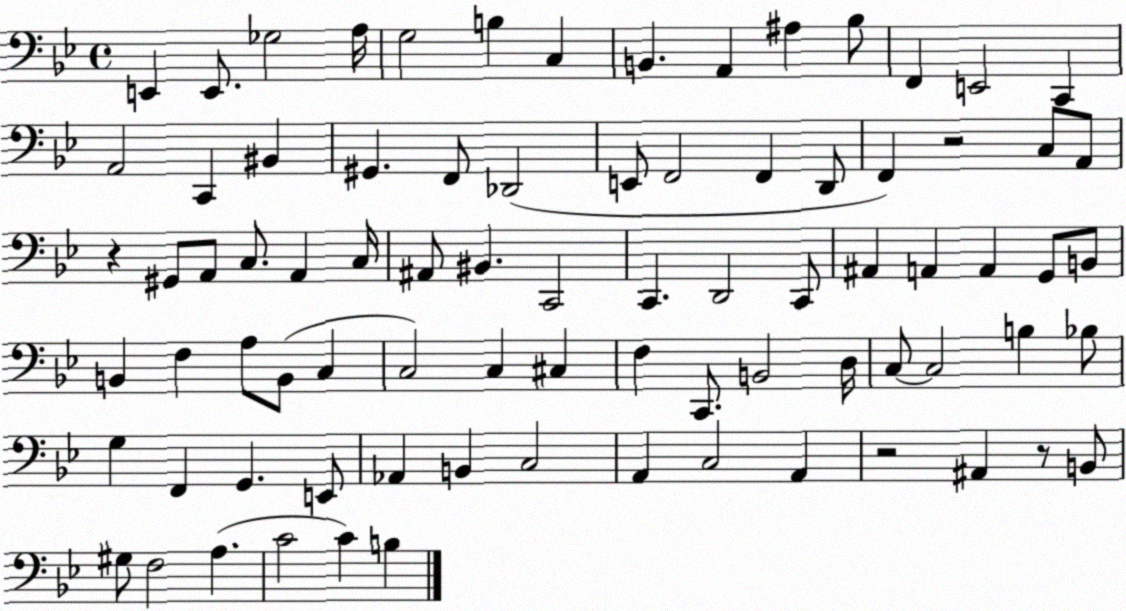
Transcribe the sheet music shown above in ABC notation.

X:1
T:
M:C
L:1/8
K:Bb clef=bass
=E,,2 =E,,3/2 _G,4 A,/2 | G,4 =B,2 C,2 | =B,,3 A,,2 ^A,2 _B, | F,,2 =E,,4 C,,2 |
A,,4 C,,2 ^B,,2 | ^G,,3 F,, (_D,,4 | =E,, F,,4 F,,2 D,, | F,,2) z4 C, A,, |
z2 ^G,, A,, C,3/2 A,,2 C,/2 | ^A,, ^B,,3 C,,4 | C,,3 D,,4 C,, | ^A,,2 =A,,2 =A,,2 G,, =B,, |
=B,,2 F,2 A, (=B,, C,2 | C,4) C,2 ^C,2 | F,2 C,,3/2 =B,,4 D,/2 | C,- C,4 =B,2 _B, |
G,2 F,,2 G,,3 =E,, | _A,,2 =B,,2 C,4 | A,,2 C,4 A,,2 | z4 ^A,,2 z =B,, |
^G, F,4 (A,3 | C4 C2) =B,2 |]